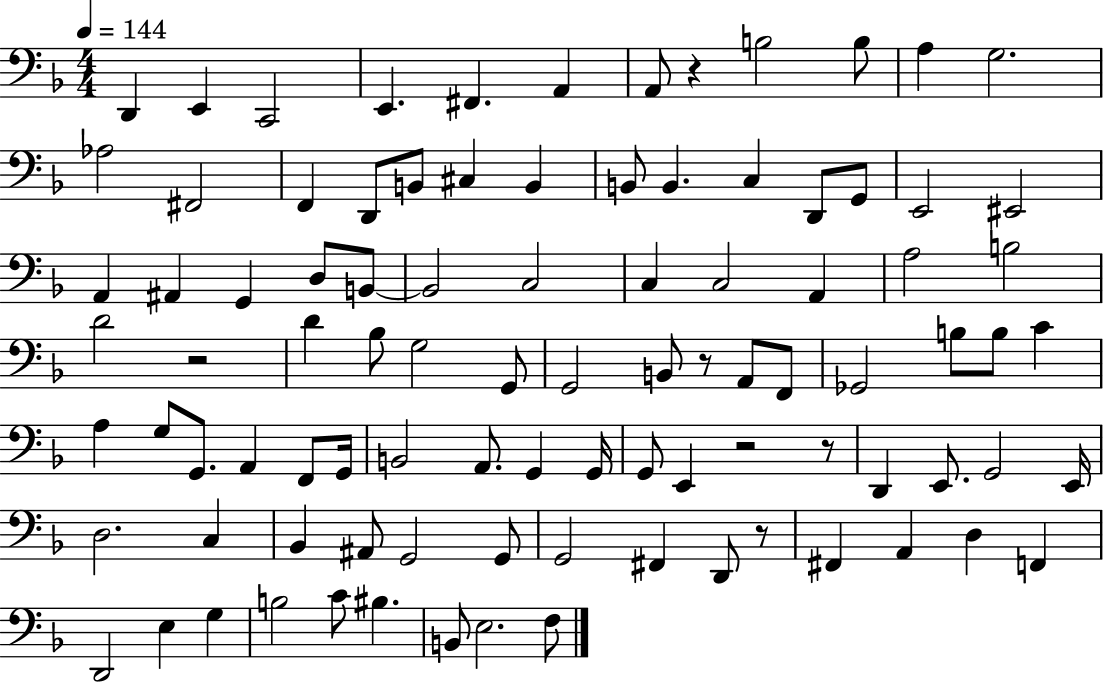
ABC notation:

X:1
T:
M:4/4
L:1/8
Q:1/4=144
K:F clef=bass
D,,2 E,,2 C,,4 | E,,3 ^F,,3 A,,2 | A,, z2 =B,4 =B, | A,2 G,6 |
_A,4 ^F,,4 | F,,2 D,, =B,, ^C,2 =B,,2 | =B,, =B,,3 C,2 D,, G,, | E,,4 ^E,,4 |
A,,2 ^A,,2 G,,2 D, =B,,- | =B,,4 C,4 | C,2 C,4 A,,2 | A,4 =B,4 |
D4 z4 | D2 B, G,4 G,, | G,,4 =B,, z A,, F,, | _G,,4 =B, =B, C2 |
A,2 G, G,,3/2 A,,2 F,, G,,/2 | =B,,4 A,,3/2 G,,2 G,,/2 | G,, E,,2 z4 z | D,,2 E,,3/2 G,,4 E,,/2 |
D,6 C,2 | B,,2 ^A,, G,,4 G,, | G,,4 ^F,,2 D,, z | ^F,,2 A,,2 D,2 =F,,2 |
D,,4 E,2 G,2 | =B,4 C ^B,3 | =B,, E,6 F, |]